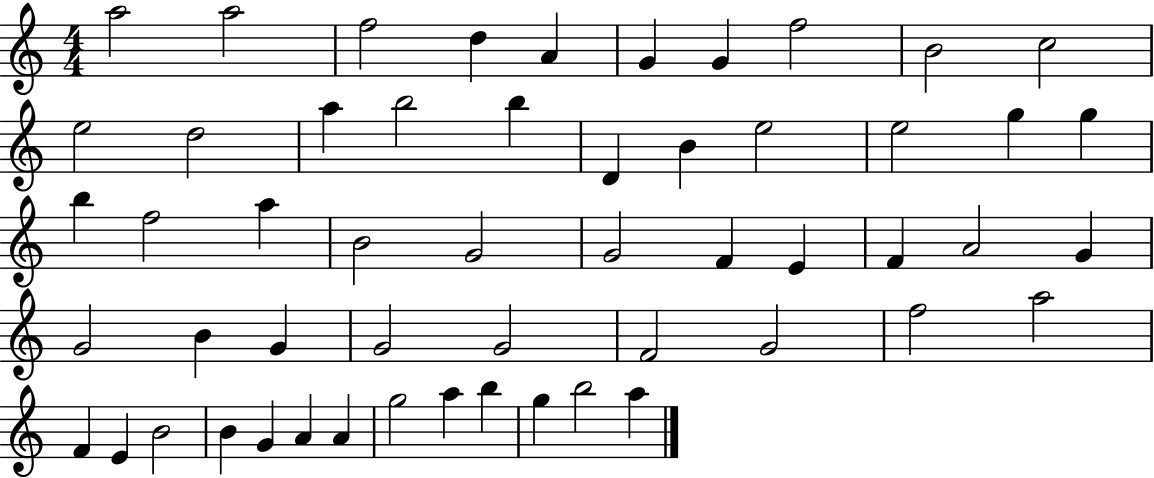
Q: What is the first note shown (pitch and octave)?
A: A5